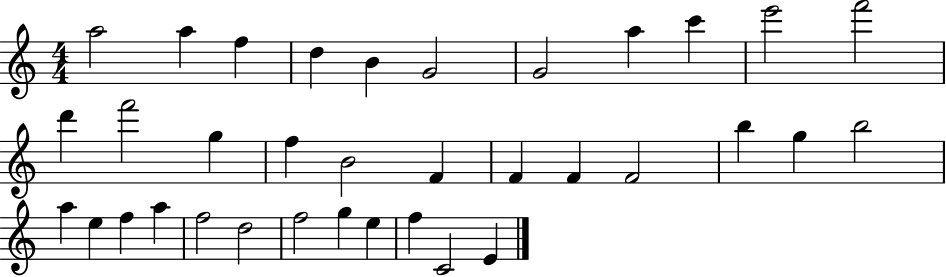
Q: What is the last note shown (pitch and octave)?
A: E4